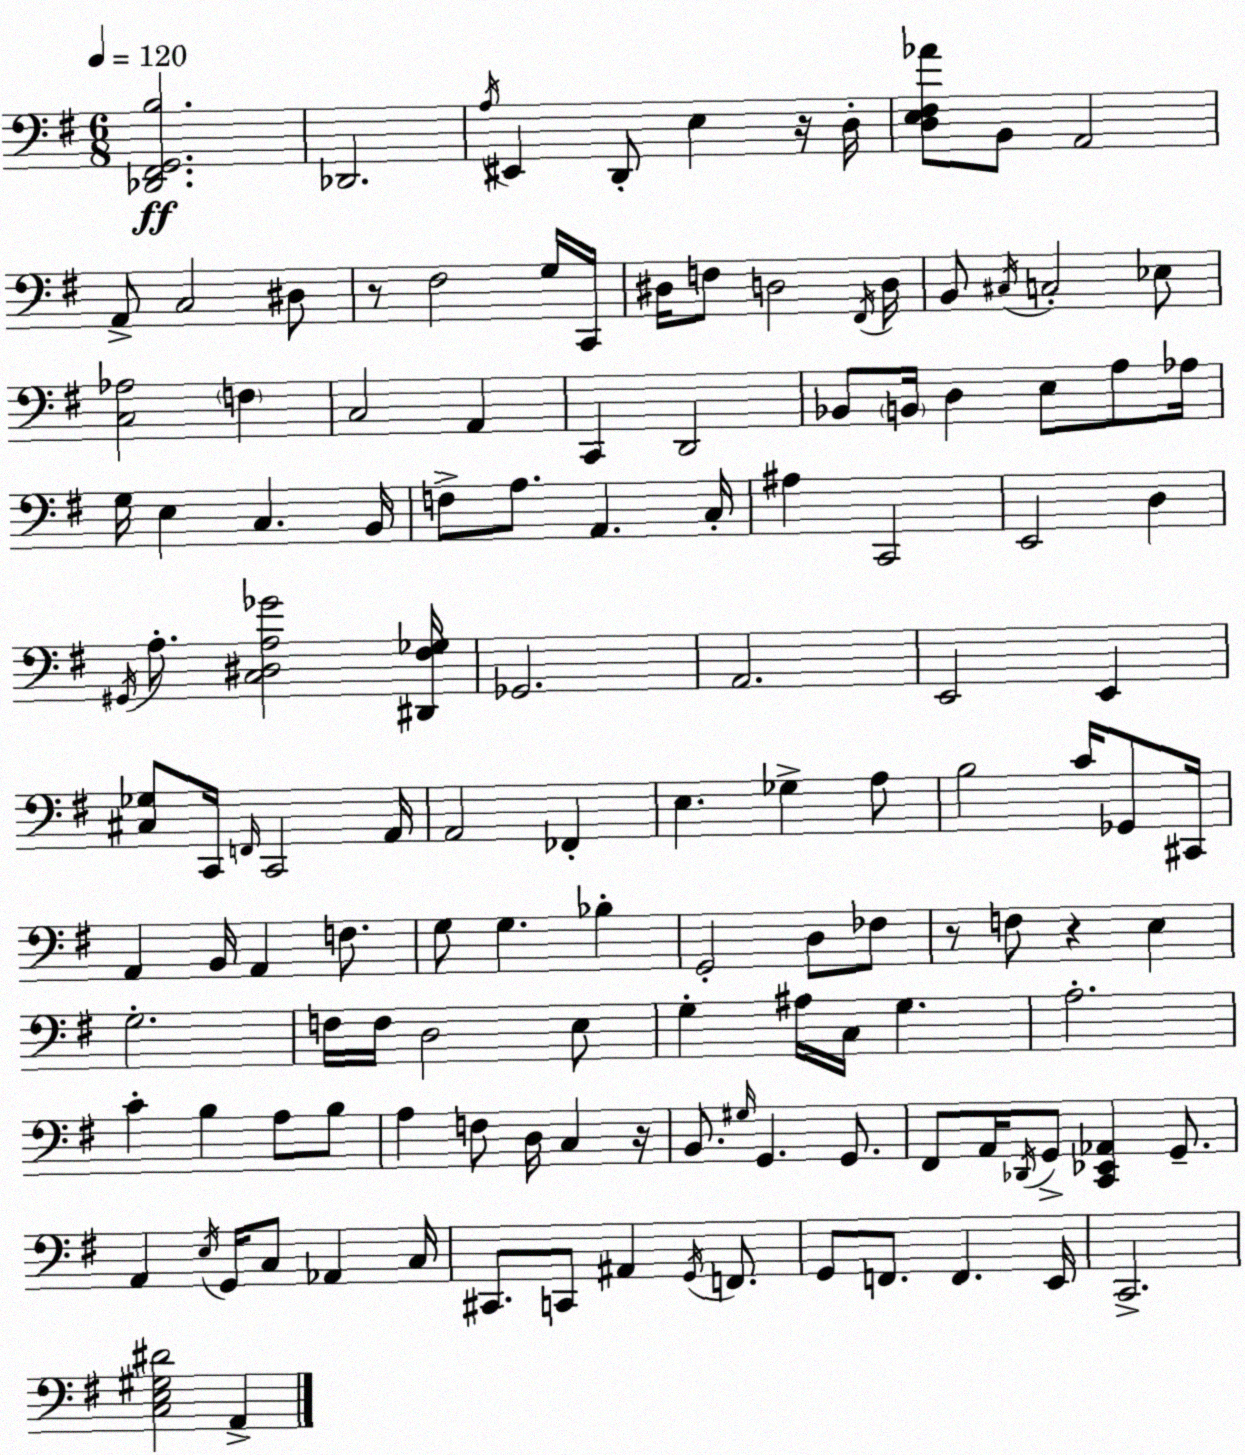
X:1
T:
M:6/8
L:1/8
Q:1/4=120
K:Em clef=bass
!ff![_D,,F,,G,,B,]6 | _D,,6 | {/A,/2} ^E,,2 .D,, =E,2 z/2 .D,/2 | [D,E,F,_A] B,, =A,,4 |
!accent!A,, C,4 ^D, | z F,4 G,/2 C,,/2 | ^D,/2 =F, =D,4 {/^F,,/2} =D,/2 | B,, {/^C,/2} .=C,4 _E, |
[C,_A,]4 =F,2 | C,4 A,,2 | C,,2 D,,4 | _B,, =B,,/2 D,2 E, A, _A,/2 |
G,/2 E,2 C,3 B,,/2 | !accent!=F, A,3/2 A,,3 .C,/2 | ^A,2 C,,4 | E,,4 D,2 |
{/^G,,/2} .A,3/2 [C,^D,A,_G]4 [^D,,F,_G,]/2 | _G,,6 | A,,6 | E,,4 E,,2 |
[^C,_G,] =C,,/2 {=F,,/2} =C,,4 A,,/2 | A,,4 ._F,,2 | E,3 !accent!_G,2 A, | B,4 C/2 _G,, ^C,,/2 |
A,,2 B,,/2 A,,2 =F,3/2 | G, G,3 ._B,2 | .G,,4 D, _F, | z =F, z2 E,2 |
.G,6 | =F,/2 =F,/2 D,4 E, | .G,2 ^A,/2 C,/2 G,3 | .A,6 |
.C2 B,2 A, B, | A,2 =F, D,/2 C,2 z/2 | B,,3/2 {^G,/2} =G,,3 =G,,3/2 | F,, A,,/2 {/_D,,/2} !accent!G,, [C,,_E,,_A,,]2 !tenuto!G,,3/2 |
A,,2 {/E,/2} G,,/2 C, _A,,2 C,/2 | ^C,,3/2 =C,, ^A,,2 {/G,,/2} =F,,3/2 | G,, =F,,3/2 =F,,3 E,,/2 | !accent!C,,6 |
[C,E,^G,^D]4 !accent!A,,2 |]